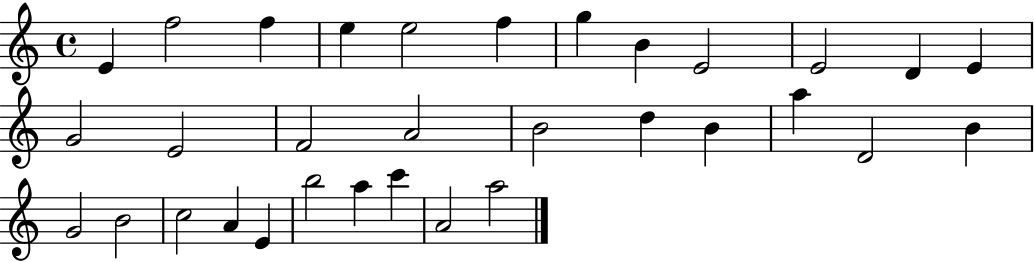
E4/q F5/h F5/q E5/q E5/h F5/q G5/q B4/q E4/h E4/h D4/q E4/q G4/h E4/h F4/h A4/h B4/h D5/q B4/q A5/q D4/h B4/q G4/h B4/h C5/h A4/q E4/q B5/h A5/q C6/q A4/h A5/h